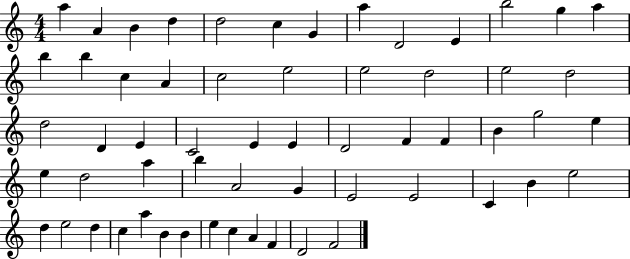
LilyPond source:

{
  \clef treble
  \numericTimeSignature
  \time 4/4
  \key c \major
  a''4 a'4 b'4 d''4 | d''2 c''4 g'4 | a''4 d'2 e'4 | b''2 g''4 a''4 | \break b''4 b''4 c''4 a'4 | c''2 e''2 | e''2 d''2 | e''2 d''2 | \break d''2 d'4 e'4 | c'2 e'4 e'4 | d'2 f'4 f'4 | b'4 g''2 e''4 | \break e''4 d''2 a''4 | b''4 a'2 g'4 | e'2 e'2 | c'4 b'4 e''2 | \break d''4 e''2 d''4 | c''4 a''4 b'4 b'4 | e''4 c''4 a'4 f'4 | d'2 f'2 | \break \bar "|."
}